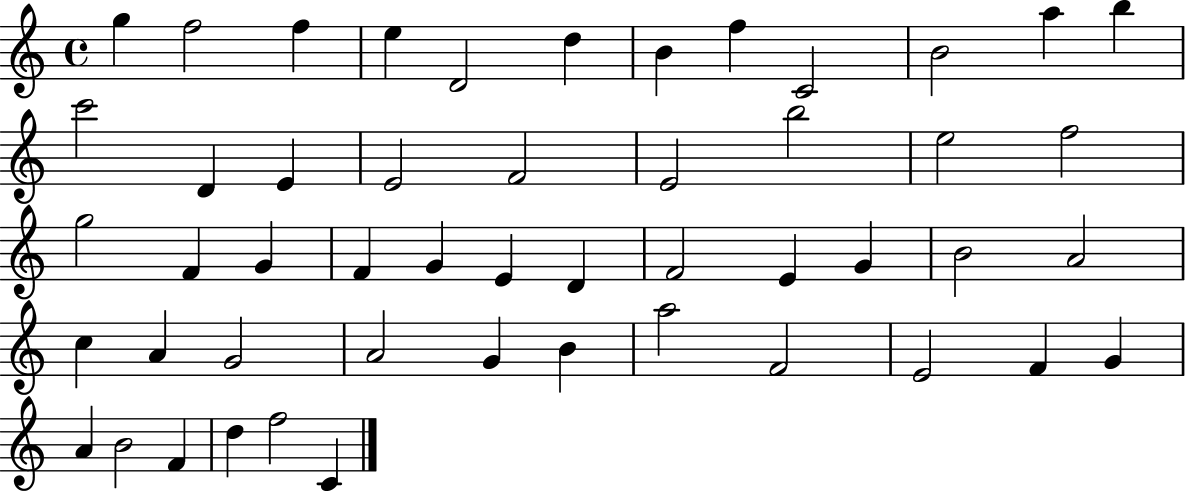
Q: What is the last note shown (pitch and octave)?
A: C4